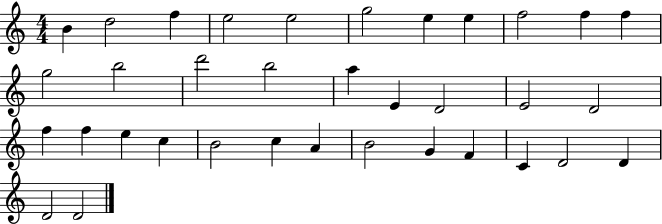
X:1
T:
M:4/4
L:1/8
K:C
B2 d4 f2 | e4 e4 | g4 e2 e2 | f4 f2 f2 |
g4 b4 | d'4 b4 | a2 E2 D4 | E4 D4 |
f2 f2 e2 c2 | B4 c2 A2 | B4 G2 F2 | C2 D4 D2 |
D4 D4 |]